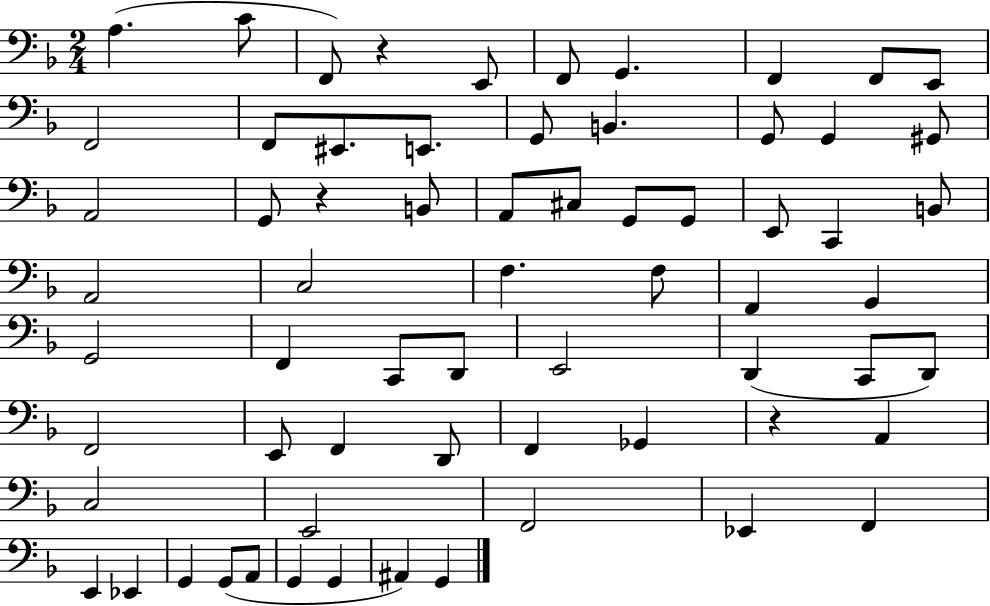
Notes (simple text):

A3/q. C4/e F2/e R/q E2/e F2/e G2/q. F2/q F2/e E2/e F2/h F2/e E#2/e. E2/e. G2/e B2/q. G2/e G2/q G#2/e A2/h G2/e R/q B2/e A2/e C#3/e G2/e G2/e E2/e C2/q B2/e A2/h C3/h F3/q. F3/e F2/q G2/q G2/h F2/q C2/e D2/e E2/h D2/q C2/e D2/e F2/h E2/e F2/q D2/e F2/q Gb2/q R/q A2/q C3/h E2/h F2/h Eb2/q F2/q E2/q Eb2/q G2/q G2/e A2/e G2/q G2/q A#2/q G2/q